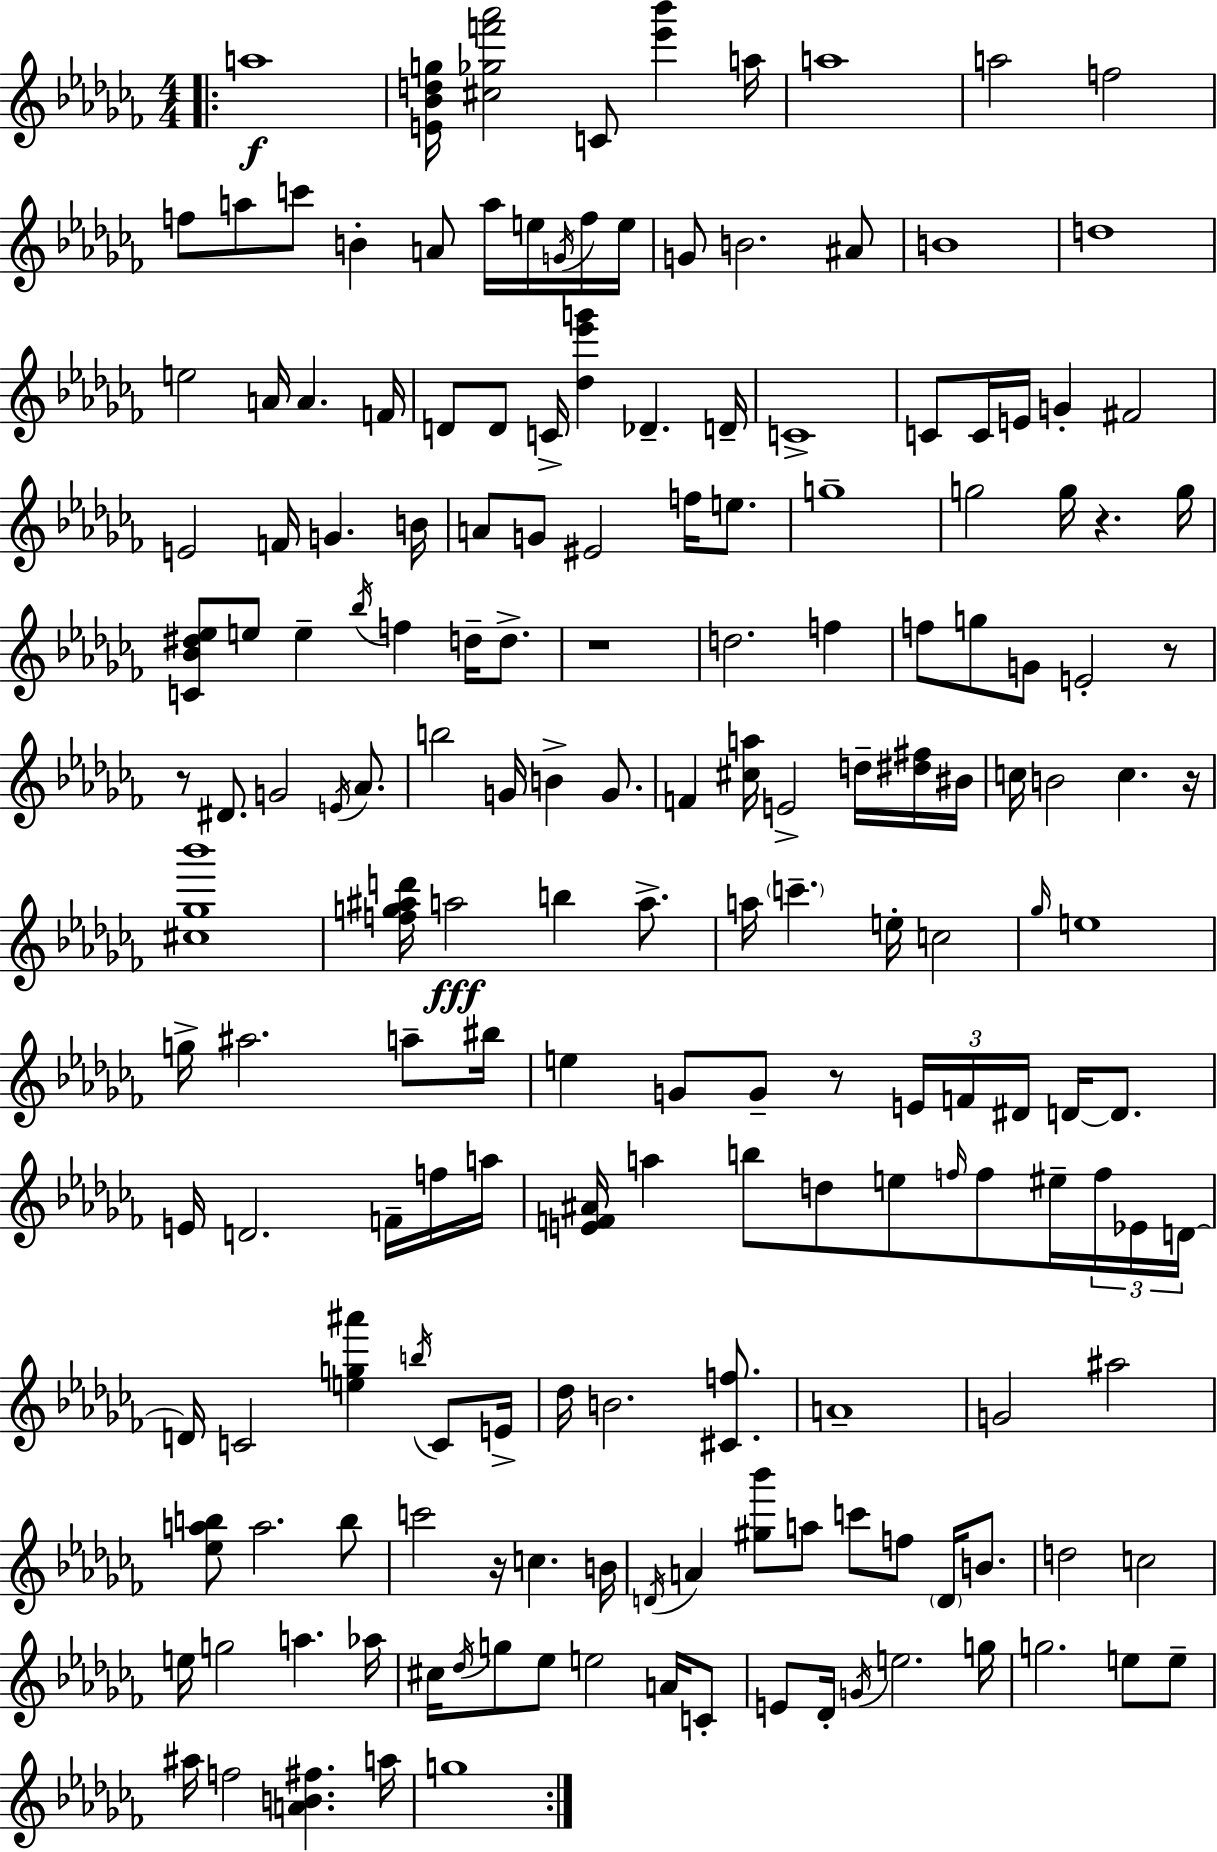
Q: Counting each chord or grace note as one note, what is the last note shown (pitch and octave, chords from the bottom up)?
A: G5